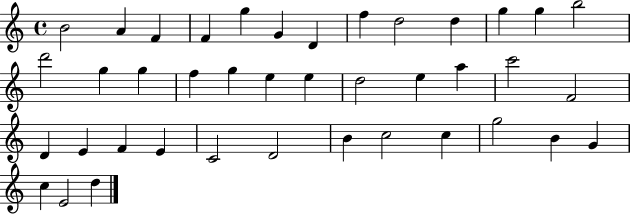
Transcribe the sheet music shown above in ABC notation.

X:1
T:
M:C
L:1/8
K:C
B4 A2 F2 | F2 g2 G2 D2 | f2 d4 d2 | g2 g2 b4 |
d'4 g2 g2 | f2 g2 e2 e2 | d4 e2 a2 | c'4 F4 |
D2 E2 F2 E2 | C4 D4 | B2 c4 c2 | g4 B2 G2 |
c2 E4 d2 |]